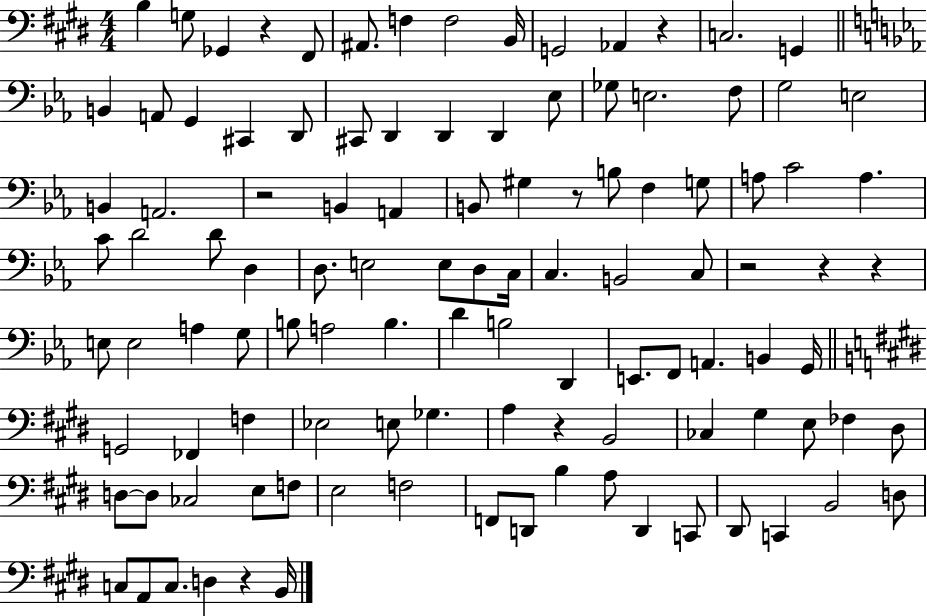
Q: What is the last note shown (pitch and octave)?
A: B2